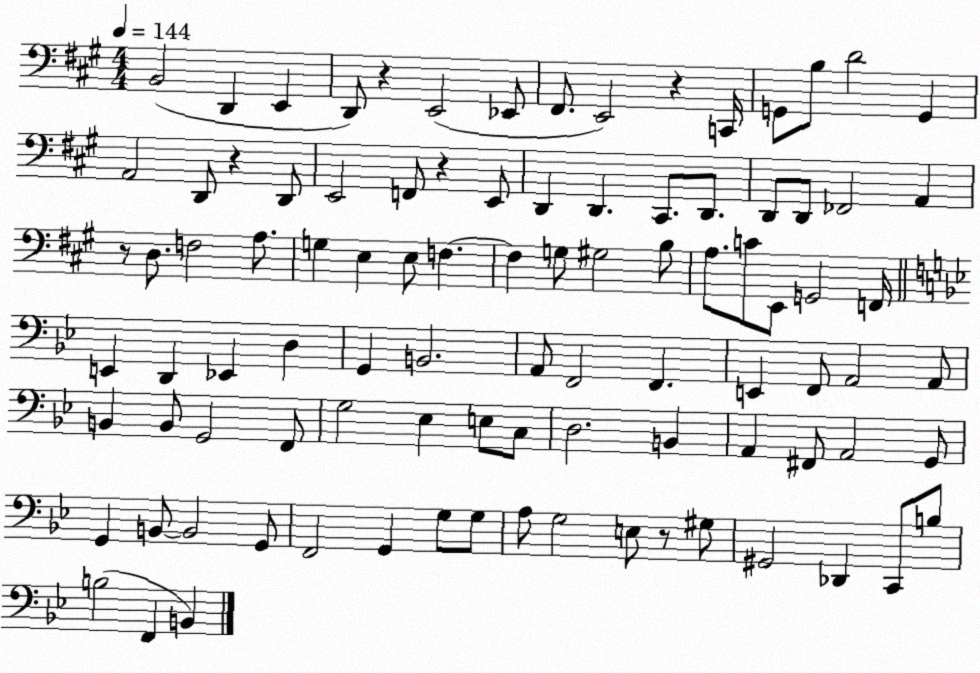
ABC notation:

X:1
T:
M:4/4
L:1/8
Q:1/4=144
K:A clef=bass
(B,,4 D,,2 E,,2 | D,,) z2 (E,,4 _E,, | F,,3/2 E,,4) z2 =C,,/2 | =G,, B, D4 =G,,2 |
A,,4 D,, z2 D,, | E,,4 =F,, z2 E,, | D,,2 D,,3 C,,3/2 D,,3/2 | D,, D,, _F,,4 A,,2 |
z D,3/2 =F,4 A,3/2 | =G,2 E,2 E, =F,3- | =F,2 =G, ^G,4 B, | A,3/2 =C E,, =G,,4 =F,,/2 ||
K:Gm clef=bass
=E,,2 D,,2 _E,,2 D,2 | G,,2 =B,,6 | A,, F,,4 F,,3 | =E,,2 F,, A,,4 A,, |
=B,,2 =B,, G,,4 F,, | G,4 E,2 =E, C, | D,6 =B,,2 | A,,2 ^F,, A,,4 G,, |
G,,2 =B,,- =B,,4 G,, | F,,4 G,,2 G, G, | A, G,4 =E, z ^G, | ^G,,4 _D,,2 C,, =B, |
(=B,4 F,,2 =B,,2) |]